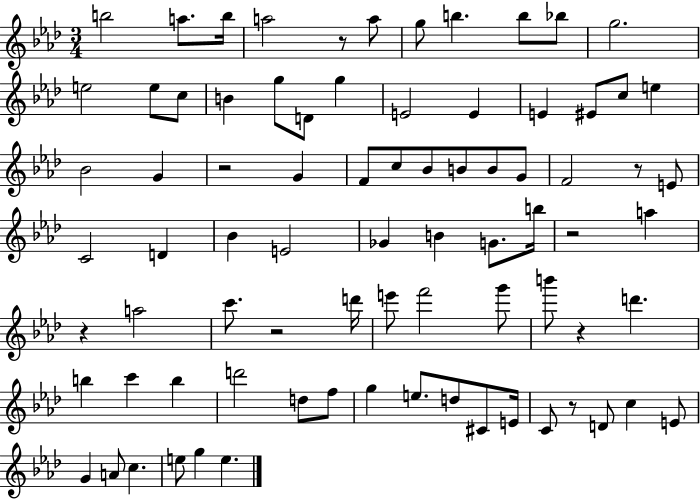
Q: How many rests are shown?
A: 8